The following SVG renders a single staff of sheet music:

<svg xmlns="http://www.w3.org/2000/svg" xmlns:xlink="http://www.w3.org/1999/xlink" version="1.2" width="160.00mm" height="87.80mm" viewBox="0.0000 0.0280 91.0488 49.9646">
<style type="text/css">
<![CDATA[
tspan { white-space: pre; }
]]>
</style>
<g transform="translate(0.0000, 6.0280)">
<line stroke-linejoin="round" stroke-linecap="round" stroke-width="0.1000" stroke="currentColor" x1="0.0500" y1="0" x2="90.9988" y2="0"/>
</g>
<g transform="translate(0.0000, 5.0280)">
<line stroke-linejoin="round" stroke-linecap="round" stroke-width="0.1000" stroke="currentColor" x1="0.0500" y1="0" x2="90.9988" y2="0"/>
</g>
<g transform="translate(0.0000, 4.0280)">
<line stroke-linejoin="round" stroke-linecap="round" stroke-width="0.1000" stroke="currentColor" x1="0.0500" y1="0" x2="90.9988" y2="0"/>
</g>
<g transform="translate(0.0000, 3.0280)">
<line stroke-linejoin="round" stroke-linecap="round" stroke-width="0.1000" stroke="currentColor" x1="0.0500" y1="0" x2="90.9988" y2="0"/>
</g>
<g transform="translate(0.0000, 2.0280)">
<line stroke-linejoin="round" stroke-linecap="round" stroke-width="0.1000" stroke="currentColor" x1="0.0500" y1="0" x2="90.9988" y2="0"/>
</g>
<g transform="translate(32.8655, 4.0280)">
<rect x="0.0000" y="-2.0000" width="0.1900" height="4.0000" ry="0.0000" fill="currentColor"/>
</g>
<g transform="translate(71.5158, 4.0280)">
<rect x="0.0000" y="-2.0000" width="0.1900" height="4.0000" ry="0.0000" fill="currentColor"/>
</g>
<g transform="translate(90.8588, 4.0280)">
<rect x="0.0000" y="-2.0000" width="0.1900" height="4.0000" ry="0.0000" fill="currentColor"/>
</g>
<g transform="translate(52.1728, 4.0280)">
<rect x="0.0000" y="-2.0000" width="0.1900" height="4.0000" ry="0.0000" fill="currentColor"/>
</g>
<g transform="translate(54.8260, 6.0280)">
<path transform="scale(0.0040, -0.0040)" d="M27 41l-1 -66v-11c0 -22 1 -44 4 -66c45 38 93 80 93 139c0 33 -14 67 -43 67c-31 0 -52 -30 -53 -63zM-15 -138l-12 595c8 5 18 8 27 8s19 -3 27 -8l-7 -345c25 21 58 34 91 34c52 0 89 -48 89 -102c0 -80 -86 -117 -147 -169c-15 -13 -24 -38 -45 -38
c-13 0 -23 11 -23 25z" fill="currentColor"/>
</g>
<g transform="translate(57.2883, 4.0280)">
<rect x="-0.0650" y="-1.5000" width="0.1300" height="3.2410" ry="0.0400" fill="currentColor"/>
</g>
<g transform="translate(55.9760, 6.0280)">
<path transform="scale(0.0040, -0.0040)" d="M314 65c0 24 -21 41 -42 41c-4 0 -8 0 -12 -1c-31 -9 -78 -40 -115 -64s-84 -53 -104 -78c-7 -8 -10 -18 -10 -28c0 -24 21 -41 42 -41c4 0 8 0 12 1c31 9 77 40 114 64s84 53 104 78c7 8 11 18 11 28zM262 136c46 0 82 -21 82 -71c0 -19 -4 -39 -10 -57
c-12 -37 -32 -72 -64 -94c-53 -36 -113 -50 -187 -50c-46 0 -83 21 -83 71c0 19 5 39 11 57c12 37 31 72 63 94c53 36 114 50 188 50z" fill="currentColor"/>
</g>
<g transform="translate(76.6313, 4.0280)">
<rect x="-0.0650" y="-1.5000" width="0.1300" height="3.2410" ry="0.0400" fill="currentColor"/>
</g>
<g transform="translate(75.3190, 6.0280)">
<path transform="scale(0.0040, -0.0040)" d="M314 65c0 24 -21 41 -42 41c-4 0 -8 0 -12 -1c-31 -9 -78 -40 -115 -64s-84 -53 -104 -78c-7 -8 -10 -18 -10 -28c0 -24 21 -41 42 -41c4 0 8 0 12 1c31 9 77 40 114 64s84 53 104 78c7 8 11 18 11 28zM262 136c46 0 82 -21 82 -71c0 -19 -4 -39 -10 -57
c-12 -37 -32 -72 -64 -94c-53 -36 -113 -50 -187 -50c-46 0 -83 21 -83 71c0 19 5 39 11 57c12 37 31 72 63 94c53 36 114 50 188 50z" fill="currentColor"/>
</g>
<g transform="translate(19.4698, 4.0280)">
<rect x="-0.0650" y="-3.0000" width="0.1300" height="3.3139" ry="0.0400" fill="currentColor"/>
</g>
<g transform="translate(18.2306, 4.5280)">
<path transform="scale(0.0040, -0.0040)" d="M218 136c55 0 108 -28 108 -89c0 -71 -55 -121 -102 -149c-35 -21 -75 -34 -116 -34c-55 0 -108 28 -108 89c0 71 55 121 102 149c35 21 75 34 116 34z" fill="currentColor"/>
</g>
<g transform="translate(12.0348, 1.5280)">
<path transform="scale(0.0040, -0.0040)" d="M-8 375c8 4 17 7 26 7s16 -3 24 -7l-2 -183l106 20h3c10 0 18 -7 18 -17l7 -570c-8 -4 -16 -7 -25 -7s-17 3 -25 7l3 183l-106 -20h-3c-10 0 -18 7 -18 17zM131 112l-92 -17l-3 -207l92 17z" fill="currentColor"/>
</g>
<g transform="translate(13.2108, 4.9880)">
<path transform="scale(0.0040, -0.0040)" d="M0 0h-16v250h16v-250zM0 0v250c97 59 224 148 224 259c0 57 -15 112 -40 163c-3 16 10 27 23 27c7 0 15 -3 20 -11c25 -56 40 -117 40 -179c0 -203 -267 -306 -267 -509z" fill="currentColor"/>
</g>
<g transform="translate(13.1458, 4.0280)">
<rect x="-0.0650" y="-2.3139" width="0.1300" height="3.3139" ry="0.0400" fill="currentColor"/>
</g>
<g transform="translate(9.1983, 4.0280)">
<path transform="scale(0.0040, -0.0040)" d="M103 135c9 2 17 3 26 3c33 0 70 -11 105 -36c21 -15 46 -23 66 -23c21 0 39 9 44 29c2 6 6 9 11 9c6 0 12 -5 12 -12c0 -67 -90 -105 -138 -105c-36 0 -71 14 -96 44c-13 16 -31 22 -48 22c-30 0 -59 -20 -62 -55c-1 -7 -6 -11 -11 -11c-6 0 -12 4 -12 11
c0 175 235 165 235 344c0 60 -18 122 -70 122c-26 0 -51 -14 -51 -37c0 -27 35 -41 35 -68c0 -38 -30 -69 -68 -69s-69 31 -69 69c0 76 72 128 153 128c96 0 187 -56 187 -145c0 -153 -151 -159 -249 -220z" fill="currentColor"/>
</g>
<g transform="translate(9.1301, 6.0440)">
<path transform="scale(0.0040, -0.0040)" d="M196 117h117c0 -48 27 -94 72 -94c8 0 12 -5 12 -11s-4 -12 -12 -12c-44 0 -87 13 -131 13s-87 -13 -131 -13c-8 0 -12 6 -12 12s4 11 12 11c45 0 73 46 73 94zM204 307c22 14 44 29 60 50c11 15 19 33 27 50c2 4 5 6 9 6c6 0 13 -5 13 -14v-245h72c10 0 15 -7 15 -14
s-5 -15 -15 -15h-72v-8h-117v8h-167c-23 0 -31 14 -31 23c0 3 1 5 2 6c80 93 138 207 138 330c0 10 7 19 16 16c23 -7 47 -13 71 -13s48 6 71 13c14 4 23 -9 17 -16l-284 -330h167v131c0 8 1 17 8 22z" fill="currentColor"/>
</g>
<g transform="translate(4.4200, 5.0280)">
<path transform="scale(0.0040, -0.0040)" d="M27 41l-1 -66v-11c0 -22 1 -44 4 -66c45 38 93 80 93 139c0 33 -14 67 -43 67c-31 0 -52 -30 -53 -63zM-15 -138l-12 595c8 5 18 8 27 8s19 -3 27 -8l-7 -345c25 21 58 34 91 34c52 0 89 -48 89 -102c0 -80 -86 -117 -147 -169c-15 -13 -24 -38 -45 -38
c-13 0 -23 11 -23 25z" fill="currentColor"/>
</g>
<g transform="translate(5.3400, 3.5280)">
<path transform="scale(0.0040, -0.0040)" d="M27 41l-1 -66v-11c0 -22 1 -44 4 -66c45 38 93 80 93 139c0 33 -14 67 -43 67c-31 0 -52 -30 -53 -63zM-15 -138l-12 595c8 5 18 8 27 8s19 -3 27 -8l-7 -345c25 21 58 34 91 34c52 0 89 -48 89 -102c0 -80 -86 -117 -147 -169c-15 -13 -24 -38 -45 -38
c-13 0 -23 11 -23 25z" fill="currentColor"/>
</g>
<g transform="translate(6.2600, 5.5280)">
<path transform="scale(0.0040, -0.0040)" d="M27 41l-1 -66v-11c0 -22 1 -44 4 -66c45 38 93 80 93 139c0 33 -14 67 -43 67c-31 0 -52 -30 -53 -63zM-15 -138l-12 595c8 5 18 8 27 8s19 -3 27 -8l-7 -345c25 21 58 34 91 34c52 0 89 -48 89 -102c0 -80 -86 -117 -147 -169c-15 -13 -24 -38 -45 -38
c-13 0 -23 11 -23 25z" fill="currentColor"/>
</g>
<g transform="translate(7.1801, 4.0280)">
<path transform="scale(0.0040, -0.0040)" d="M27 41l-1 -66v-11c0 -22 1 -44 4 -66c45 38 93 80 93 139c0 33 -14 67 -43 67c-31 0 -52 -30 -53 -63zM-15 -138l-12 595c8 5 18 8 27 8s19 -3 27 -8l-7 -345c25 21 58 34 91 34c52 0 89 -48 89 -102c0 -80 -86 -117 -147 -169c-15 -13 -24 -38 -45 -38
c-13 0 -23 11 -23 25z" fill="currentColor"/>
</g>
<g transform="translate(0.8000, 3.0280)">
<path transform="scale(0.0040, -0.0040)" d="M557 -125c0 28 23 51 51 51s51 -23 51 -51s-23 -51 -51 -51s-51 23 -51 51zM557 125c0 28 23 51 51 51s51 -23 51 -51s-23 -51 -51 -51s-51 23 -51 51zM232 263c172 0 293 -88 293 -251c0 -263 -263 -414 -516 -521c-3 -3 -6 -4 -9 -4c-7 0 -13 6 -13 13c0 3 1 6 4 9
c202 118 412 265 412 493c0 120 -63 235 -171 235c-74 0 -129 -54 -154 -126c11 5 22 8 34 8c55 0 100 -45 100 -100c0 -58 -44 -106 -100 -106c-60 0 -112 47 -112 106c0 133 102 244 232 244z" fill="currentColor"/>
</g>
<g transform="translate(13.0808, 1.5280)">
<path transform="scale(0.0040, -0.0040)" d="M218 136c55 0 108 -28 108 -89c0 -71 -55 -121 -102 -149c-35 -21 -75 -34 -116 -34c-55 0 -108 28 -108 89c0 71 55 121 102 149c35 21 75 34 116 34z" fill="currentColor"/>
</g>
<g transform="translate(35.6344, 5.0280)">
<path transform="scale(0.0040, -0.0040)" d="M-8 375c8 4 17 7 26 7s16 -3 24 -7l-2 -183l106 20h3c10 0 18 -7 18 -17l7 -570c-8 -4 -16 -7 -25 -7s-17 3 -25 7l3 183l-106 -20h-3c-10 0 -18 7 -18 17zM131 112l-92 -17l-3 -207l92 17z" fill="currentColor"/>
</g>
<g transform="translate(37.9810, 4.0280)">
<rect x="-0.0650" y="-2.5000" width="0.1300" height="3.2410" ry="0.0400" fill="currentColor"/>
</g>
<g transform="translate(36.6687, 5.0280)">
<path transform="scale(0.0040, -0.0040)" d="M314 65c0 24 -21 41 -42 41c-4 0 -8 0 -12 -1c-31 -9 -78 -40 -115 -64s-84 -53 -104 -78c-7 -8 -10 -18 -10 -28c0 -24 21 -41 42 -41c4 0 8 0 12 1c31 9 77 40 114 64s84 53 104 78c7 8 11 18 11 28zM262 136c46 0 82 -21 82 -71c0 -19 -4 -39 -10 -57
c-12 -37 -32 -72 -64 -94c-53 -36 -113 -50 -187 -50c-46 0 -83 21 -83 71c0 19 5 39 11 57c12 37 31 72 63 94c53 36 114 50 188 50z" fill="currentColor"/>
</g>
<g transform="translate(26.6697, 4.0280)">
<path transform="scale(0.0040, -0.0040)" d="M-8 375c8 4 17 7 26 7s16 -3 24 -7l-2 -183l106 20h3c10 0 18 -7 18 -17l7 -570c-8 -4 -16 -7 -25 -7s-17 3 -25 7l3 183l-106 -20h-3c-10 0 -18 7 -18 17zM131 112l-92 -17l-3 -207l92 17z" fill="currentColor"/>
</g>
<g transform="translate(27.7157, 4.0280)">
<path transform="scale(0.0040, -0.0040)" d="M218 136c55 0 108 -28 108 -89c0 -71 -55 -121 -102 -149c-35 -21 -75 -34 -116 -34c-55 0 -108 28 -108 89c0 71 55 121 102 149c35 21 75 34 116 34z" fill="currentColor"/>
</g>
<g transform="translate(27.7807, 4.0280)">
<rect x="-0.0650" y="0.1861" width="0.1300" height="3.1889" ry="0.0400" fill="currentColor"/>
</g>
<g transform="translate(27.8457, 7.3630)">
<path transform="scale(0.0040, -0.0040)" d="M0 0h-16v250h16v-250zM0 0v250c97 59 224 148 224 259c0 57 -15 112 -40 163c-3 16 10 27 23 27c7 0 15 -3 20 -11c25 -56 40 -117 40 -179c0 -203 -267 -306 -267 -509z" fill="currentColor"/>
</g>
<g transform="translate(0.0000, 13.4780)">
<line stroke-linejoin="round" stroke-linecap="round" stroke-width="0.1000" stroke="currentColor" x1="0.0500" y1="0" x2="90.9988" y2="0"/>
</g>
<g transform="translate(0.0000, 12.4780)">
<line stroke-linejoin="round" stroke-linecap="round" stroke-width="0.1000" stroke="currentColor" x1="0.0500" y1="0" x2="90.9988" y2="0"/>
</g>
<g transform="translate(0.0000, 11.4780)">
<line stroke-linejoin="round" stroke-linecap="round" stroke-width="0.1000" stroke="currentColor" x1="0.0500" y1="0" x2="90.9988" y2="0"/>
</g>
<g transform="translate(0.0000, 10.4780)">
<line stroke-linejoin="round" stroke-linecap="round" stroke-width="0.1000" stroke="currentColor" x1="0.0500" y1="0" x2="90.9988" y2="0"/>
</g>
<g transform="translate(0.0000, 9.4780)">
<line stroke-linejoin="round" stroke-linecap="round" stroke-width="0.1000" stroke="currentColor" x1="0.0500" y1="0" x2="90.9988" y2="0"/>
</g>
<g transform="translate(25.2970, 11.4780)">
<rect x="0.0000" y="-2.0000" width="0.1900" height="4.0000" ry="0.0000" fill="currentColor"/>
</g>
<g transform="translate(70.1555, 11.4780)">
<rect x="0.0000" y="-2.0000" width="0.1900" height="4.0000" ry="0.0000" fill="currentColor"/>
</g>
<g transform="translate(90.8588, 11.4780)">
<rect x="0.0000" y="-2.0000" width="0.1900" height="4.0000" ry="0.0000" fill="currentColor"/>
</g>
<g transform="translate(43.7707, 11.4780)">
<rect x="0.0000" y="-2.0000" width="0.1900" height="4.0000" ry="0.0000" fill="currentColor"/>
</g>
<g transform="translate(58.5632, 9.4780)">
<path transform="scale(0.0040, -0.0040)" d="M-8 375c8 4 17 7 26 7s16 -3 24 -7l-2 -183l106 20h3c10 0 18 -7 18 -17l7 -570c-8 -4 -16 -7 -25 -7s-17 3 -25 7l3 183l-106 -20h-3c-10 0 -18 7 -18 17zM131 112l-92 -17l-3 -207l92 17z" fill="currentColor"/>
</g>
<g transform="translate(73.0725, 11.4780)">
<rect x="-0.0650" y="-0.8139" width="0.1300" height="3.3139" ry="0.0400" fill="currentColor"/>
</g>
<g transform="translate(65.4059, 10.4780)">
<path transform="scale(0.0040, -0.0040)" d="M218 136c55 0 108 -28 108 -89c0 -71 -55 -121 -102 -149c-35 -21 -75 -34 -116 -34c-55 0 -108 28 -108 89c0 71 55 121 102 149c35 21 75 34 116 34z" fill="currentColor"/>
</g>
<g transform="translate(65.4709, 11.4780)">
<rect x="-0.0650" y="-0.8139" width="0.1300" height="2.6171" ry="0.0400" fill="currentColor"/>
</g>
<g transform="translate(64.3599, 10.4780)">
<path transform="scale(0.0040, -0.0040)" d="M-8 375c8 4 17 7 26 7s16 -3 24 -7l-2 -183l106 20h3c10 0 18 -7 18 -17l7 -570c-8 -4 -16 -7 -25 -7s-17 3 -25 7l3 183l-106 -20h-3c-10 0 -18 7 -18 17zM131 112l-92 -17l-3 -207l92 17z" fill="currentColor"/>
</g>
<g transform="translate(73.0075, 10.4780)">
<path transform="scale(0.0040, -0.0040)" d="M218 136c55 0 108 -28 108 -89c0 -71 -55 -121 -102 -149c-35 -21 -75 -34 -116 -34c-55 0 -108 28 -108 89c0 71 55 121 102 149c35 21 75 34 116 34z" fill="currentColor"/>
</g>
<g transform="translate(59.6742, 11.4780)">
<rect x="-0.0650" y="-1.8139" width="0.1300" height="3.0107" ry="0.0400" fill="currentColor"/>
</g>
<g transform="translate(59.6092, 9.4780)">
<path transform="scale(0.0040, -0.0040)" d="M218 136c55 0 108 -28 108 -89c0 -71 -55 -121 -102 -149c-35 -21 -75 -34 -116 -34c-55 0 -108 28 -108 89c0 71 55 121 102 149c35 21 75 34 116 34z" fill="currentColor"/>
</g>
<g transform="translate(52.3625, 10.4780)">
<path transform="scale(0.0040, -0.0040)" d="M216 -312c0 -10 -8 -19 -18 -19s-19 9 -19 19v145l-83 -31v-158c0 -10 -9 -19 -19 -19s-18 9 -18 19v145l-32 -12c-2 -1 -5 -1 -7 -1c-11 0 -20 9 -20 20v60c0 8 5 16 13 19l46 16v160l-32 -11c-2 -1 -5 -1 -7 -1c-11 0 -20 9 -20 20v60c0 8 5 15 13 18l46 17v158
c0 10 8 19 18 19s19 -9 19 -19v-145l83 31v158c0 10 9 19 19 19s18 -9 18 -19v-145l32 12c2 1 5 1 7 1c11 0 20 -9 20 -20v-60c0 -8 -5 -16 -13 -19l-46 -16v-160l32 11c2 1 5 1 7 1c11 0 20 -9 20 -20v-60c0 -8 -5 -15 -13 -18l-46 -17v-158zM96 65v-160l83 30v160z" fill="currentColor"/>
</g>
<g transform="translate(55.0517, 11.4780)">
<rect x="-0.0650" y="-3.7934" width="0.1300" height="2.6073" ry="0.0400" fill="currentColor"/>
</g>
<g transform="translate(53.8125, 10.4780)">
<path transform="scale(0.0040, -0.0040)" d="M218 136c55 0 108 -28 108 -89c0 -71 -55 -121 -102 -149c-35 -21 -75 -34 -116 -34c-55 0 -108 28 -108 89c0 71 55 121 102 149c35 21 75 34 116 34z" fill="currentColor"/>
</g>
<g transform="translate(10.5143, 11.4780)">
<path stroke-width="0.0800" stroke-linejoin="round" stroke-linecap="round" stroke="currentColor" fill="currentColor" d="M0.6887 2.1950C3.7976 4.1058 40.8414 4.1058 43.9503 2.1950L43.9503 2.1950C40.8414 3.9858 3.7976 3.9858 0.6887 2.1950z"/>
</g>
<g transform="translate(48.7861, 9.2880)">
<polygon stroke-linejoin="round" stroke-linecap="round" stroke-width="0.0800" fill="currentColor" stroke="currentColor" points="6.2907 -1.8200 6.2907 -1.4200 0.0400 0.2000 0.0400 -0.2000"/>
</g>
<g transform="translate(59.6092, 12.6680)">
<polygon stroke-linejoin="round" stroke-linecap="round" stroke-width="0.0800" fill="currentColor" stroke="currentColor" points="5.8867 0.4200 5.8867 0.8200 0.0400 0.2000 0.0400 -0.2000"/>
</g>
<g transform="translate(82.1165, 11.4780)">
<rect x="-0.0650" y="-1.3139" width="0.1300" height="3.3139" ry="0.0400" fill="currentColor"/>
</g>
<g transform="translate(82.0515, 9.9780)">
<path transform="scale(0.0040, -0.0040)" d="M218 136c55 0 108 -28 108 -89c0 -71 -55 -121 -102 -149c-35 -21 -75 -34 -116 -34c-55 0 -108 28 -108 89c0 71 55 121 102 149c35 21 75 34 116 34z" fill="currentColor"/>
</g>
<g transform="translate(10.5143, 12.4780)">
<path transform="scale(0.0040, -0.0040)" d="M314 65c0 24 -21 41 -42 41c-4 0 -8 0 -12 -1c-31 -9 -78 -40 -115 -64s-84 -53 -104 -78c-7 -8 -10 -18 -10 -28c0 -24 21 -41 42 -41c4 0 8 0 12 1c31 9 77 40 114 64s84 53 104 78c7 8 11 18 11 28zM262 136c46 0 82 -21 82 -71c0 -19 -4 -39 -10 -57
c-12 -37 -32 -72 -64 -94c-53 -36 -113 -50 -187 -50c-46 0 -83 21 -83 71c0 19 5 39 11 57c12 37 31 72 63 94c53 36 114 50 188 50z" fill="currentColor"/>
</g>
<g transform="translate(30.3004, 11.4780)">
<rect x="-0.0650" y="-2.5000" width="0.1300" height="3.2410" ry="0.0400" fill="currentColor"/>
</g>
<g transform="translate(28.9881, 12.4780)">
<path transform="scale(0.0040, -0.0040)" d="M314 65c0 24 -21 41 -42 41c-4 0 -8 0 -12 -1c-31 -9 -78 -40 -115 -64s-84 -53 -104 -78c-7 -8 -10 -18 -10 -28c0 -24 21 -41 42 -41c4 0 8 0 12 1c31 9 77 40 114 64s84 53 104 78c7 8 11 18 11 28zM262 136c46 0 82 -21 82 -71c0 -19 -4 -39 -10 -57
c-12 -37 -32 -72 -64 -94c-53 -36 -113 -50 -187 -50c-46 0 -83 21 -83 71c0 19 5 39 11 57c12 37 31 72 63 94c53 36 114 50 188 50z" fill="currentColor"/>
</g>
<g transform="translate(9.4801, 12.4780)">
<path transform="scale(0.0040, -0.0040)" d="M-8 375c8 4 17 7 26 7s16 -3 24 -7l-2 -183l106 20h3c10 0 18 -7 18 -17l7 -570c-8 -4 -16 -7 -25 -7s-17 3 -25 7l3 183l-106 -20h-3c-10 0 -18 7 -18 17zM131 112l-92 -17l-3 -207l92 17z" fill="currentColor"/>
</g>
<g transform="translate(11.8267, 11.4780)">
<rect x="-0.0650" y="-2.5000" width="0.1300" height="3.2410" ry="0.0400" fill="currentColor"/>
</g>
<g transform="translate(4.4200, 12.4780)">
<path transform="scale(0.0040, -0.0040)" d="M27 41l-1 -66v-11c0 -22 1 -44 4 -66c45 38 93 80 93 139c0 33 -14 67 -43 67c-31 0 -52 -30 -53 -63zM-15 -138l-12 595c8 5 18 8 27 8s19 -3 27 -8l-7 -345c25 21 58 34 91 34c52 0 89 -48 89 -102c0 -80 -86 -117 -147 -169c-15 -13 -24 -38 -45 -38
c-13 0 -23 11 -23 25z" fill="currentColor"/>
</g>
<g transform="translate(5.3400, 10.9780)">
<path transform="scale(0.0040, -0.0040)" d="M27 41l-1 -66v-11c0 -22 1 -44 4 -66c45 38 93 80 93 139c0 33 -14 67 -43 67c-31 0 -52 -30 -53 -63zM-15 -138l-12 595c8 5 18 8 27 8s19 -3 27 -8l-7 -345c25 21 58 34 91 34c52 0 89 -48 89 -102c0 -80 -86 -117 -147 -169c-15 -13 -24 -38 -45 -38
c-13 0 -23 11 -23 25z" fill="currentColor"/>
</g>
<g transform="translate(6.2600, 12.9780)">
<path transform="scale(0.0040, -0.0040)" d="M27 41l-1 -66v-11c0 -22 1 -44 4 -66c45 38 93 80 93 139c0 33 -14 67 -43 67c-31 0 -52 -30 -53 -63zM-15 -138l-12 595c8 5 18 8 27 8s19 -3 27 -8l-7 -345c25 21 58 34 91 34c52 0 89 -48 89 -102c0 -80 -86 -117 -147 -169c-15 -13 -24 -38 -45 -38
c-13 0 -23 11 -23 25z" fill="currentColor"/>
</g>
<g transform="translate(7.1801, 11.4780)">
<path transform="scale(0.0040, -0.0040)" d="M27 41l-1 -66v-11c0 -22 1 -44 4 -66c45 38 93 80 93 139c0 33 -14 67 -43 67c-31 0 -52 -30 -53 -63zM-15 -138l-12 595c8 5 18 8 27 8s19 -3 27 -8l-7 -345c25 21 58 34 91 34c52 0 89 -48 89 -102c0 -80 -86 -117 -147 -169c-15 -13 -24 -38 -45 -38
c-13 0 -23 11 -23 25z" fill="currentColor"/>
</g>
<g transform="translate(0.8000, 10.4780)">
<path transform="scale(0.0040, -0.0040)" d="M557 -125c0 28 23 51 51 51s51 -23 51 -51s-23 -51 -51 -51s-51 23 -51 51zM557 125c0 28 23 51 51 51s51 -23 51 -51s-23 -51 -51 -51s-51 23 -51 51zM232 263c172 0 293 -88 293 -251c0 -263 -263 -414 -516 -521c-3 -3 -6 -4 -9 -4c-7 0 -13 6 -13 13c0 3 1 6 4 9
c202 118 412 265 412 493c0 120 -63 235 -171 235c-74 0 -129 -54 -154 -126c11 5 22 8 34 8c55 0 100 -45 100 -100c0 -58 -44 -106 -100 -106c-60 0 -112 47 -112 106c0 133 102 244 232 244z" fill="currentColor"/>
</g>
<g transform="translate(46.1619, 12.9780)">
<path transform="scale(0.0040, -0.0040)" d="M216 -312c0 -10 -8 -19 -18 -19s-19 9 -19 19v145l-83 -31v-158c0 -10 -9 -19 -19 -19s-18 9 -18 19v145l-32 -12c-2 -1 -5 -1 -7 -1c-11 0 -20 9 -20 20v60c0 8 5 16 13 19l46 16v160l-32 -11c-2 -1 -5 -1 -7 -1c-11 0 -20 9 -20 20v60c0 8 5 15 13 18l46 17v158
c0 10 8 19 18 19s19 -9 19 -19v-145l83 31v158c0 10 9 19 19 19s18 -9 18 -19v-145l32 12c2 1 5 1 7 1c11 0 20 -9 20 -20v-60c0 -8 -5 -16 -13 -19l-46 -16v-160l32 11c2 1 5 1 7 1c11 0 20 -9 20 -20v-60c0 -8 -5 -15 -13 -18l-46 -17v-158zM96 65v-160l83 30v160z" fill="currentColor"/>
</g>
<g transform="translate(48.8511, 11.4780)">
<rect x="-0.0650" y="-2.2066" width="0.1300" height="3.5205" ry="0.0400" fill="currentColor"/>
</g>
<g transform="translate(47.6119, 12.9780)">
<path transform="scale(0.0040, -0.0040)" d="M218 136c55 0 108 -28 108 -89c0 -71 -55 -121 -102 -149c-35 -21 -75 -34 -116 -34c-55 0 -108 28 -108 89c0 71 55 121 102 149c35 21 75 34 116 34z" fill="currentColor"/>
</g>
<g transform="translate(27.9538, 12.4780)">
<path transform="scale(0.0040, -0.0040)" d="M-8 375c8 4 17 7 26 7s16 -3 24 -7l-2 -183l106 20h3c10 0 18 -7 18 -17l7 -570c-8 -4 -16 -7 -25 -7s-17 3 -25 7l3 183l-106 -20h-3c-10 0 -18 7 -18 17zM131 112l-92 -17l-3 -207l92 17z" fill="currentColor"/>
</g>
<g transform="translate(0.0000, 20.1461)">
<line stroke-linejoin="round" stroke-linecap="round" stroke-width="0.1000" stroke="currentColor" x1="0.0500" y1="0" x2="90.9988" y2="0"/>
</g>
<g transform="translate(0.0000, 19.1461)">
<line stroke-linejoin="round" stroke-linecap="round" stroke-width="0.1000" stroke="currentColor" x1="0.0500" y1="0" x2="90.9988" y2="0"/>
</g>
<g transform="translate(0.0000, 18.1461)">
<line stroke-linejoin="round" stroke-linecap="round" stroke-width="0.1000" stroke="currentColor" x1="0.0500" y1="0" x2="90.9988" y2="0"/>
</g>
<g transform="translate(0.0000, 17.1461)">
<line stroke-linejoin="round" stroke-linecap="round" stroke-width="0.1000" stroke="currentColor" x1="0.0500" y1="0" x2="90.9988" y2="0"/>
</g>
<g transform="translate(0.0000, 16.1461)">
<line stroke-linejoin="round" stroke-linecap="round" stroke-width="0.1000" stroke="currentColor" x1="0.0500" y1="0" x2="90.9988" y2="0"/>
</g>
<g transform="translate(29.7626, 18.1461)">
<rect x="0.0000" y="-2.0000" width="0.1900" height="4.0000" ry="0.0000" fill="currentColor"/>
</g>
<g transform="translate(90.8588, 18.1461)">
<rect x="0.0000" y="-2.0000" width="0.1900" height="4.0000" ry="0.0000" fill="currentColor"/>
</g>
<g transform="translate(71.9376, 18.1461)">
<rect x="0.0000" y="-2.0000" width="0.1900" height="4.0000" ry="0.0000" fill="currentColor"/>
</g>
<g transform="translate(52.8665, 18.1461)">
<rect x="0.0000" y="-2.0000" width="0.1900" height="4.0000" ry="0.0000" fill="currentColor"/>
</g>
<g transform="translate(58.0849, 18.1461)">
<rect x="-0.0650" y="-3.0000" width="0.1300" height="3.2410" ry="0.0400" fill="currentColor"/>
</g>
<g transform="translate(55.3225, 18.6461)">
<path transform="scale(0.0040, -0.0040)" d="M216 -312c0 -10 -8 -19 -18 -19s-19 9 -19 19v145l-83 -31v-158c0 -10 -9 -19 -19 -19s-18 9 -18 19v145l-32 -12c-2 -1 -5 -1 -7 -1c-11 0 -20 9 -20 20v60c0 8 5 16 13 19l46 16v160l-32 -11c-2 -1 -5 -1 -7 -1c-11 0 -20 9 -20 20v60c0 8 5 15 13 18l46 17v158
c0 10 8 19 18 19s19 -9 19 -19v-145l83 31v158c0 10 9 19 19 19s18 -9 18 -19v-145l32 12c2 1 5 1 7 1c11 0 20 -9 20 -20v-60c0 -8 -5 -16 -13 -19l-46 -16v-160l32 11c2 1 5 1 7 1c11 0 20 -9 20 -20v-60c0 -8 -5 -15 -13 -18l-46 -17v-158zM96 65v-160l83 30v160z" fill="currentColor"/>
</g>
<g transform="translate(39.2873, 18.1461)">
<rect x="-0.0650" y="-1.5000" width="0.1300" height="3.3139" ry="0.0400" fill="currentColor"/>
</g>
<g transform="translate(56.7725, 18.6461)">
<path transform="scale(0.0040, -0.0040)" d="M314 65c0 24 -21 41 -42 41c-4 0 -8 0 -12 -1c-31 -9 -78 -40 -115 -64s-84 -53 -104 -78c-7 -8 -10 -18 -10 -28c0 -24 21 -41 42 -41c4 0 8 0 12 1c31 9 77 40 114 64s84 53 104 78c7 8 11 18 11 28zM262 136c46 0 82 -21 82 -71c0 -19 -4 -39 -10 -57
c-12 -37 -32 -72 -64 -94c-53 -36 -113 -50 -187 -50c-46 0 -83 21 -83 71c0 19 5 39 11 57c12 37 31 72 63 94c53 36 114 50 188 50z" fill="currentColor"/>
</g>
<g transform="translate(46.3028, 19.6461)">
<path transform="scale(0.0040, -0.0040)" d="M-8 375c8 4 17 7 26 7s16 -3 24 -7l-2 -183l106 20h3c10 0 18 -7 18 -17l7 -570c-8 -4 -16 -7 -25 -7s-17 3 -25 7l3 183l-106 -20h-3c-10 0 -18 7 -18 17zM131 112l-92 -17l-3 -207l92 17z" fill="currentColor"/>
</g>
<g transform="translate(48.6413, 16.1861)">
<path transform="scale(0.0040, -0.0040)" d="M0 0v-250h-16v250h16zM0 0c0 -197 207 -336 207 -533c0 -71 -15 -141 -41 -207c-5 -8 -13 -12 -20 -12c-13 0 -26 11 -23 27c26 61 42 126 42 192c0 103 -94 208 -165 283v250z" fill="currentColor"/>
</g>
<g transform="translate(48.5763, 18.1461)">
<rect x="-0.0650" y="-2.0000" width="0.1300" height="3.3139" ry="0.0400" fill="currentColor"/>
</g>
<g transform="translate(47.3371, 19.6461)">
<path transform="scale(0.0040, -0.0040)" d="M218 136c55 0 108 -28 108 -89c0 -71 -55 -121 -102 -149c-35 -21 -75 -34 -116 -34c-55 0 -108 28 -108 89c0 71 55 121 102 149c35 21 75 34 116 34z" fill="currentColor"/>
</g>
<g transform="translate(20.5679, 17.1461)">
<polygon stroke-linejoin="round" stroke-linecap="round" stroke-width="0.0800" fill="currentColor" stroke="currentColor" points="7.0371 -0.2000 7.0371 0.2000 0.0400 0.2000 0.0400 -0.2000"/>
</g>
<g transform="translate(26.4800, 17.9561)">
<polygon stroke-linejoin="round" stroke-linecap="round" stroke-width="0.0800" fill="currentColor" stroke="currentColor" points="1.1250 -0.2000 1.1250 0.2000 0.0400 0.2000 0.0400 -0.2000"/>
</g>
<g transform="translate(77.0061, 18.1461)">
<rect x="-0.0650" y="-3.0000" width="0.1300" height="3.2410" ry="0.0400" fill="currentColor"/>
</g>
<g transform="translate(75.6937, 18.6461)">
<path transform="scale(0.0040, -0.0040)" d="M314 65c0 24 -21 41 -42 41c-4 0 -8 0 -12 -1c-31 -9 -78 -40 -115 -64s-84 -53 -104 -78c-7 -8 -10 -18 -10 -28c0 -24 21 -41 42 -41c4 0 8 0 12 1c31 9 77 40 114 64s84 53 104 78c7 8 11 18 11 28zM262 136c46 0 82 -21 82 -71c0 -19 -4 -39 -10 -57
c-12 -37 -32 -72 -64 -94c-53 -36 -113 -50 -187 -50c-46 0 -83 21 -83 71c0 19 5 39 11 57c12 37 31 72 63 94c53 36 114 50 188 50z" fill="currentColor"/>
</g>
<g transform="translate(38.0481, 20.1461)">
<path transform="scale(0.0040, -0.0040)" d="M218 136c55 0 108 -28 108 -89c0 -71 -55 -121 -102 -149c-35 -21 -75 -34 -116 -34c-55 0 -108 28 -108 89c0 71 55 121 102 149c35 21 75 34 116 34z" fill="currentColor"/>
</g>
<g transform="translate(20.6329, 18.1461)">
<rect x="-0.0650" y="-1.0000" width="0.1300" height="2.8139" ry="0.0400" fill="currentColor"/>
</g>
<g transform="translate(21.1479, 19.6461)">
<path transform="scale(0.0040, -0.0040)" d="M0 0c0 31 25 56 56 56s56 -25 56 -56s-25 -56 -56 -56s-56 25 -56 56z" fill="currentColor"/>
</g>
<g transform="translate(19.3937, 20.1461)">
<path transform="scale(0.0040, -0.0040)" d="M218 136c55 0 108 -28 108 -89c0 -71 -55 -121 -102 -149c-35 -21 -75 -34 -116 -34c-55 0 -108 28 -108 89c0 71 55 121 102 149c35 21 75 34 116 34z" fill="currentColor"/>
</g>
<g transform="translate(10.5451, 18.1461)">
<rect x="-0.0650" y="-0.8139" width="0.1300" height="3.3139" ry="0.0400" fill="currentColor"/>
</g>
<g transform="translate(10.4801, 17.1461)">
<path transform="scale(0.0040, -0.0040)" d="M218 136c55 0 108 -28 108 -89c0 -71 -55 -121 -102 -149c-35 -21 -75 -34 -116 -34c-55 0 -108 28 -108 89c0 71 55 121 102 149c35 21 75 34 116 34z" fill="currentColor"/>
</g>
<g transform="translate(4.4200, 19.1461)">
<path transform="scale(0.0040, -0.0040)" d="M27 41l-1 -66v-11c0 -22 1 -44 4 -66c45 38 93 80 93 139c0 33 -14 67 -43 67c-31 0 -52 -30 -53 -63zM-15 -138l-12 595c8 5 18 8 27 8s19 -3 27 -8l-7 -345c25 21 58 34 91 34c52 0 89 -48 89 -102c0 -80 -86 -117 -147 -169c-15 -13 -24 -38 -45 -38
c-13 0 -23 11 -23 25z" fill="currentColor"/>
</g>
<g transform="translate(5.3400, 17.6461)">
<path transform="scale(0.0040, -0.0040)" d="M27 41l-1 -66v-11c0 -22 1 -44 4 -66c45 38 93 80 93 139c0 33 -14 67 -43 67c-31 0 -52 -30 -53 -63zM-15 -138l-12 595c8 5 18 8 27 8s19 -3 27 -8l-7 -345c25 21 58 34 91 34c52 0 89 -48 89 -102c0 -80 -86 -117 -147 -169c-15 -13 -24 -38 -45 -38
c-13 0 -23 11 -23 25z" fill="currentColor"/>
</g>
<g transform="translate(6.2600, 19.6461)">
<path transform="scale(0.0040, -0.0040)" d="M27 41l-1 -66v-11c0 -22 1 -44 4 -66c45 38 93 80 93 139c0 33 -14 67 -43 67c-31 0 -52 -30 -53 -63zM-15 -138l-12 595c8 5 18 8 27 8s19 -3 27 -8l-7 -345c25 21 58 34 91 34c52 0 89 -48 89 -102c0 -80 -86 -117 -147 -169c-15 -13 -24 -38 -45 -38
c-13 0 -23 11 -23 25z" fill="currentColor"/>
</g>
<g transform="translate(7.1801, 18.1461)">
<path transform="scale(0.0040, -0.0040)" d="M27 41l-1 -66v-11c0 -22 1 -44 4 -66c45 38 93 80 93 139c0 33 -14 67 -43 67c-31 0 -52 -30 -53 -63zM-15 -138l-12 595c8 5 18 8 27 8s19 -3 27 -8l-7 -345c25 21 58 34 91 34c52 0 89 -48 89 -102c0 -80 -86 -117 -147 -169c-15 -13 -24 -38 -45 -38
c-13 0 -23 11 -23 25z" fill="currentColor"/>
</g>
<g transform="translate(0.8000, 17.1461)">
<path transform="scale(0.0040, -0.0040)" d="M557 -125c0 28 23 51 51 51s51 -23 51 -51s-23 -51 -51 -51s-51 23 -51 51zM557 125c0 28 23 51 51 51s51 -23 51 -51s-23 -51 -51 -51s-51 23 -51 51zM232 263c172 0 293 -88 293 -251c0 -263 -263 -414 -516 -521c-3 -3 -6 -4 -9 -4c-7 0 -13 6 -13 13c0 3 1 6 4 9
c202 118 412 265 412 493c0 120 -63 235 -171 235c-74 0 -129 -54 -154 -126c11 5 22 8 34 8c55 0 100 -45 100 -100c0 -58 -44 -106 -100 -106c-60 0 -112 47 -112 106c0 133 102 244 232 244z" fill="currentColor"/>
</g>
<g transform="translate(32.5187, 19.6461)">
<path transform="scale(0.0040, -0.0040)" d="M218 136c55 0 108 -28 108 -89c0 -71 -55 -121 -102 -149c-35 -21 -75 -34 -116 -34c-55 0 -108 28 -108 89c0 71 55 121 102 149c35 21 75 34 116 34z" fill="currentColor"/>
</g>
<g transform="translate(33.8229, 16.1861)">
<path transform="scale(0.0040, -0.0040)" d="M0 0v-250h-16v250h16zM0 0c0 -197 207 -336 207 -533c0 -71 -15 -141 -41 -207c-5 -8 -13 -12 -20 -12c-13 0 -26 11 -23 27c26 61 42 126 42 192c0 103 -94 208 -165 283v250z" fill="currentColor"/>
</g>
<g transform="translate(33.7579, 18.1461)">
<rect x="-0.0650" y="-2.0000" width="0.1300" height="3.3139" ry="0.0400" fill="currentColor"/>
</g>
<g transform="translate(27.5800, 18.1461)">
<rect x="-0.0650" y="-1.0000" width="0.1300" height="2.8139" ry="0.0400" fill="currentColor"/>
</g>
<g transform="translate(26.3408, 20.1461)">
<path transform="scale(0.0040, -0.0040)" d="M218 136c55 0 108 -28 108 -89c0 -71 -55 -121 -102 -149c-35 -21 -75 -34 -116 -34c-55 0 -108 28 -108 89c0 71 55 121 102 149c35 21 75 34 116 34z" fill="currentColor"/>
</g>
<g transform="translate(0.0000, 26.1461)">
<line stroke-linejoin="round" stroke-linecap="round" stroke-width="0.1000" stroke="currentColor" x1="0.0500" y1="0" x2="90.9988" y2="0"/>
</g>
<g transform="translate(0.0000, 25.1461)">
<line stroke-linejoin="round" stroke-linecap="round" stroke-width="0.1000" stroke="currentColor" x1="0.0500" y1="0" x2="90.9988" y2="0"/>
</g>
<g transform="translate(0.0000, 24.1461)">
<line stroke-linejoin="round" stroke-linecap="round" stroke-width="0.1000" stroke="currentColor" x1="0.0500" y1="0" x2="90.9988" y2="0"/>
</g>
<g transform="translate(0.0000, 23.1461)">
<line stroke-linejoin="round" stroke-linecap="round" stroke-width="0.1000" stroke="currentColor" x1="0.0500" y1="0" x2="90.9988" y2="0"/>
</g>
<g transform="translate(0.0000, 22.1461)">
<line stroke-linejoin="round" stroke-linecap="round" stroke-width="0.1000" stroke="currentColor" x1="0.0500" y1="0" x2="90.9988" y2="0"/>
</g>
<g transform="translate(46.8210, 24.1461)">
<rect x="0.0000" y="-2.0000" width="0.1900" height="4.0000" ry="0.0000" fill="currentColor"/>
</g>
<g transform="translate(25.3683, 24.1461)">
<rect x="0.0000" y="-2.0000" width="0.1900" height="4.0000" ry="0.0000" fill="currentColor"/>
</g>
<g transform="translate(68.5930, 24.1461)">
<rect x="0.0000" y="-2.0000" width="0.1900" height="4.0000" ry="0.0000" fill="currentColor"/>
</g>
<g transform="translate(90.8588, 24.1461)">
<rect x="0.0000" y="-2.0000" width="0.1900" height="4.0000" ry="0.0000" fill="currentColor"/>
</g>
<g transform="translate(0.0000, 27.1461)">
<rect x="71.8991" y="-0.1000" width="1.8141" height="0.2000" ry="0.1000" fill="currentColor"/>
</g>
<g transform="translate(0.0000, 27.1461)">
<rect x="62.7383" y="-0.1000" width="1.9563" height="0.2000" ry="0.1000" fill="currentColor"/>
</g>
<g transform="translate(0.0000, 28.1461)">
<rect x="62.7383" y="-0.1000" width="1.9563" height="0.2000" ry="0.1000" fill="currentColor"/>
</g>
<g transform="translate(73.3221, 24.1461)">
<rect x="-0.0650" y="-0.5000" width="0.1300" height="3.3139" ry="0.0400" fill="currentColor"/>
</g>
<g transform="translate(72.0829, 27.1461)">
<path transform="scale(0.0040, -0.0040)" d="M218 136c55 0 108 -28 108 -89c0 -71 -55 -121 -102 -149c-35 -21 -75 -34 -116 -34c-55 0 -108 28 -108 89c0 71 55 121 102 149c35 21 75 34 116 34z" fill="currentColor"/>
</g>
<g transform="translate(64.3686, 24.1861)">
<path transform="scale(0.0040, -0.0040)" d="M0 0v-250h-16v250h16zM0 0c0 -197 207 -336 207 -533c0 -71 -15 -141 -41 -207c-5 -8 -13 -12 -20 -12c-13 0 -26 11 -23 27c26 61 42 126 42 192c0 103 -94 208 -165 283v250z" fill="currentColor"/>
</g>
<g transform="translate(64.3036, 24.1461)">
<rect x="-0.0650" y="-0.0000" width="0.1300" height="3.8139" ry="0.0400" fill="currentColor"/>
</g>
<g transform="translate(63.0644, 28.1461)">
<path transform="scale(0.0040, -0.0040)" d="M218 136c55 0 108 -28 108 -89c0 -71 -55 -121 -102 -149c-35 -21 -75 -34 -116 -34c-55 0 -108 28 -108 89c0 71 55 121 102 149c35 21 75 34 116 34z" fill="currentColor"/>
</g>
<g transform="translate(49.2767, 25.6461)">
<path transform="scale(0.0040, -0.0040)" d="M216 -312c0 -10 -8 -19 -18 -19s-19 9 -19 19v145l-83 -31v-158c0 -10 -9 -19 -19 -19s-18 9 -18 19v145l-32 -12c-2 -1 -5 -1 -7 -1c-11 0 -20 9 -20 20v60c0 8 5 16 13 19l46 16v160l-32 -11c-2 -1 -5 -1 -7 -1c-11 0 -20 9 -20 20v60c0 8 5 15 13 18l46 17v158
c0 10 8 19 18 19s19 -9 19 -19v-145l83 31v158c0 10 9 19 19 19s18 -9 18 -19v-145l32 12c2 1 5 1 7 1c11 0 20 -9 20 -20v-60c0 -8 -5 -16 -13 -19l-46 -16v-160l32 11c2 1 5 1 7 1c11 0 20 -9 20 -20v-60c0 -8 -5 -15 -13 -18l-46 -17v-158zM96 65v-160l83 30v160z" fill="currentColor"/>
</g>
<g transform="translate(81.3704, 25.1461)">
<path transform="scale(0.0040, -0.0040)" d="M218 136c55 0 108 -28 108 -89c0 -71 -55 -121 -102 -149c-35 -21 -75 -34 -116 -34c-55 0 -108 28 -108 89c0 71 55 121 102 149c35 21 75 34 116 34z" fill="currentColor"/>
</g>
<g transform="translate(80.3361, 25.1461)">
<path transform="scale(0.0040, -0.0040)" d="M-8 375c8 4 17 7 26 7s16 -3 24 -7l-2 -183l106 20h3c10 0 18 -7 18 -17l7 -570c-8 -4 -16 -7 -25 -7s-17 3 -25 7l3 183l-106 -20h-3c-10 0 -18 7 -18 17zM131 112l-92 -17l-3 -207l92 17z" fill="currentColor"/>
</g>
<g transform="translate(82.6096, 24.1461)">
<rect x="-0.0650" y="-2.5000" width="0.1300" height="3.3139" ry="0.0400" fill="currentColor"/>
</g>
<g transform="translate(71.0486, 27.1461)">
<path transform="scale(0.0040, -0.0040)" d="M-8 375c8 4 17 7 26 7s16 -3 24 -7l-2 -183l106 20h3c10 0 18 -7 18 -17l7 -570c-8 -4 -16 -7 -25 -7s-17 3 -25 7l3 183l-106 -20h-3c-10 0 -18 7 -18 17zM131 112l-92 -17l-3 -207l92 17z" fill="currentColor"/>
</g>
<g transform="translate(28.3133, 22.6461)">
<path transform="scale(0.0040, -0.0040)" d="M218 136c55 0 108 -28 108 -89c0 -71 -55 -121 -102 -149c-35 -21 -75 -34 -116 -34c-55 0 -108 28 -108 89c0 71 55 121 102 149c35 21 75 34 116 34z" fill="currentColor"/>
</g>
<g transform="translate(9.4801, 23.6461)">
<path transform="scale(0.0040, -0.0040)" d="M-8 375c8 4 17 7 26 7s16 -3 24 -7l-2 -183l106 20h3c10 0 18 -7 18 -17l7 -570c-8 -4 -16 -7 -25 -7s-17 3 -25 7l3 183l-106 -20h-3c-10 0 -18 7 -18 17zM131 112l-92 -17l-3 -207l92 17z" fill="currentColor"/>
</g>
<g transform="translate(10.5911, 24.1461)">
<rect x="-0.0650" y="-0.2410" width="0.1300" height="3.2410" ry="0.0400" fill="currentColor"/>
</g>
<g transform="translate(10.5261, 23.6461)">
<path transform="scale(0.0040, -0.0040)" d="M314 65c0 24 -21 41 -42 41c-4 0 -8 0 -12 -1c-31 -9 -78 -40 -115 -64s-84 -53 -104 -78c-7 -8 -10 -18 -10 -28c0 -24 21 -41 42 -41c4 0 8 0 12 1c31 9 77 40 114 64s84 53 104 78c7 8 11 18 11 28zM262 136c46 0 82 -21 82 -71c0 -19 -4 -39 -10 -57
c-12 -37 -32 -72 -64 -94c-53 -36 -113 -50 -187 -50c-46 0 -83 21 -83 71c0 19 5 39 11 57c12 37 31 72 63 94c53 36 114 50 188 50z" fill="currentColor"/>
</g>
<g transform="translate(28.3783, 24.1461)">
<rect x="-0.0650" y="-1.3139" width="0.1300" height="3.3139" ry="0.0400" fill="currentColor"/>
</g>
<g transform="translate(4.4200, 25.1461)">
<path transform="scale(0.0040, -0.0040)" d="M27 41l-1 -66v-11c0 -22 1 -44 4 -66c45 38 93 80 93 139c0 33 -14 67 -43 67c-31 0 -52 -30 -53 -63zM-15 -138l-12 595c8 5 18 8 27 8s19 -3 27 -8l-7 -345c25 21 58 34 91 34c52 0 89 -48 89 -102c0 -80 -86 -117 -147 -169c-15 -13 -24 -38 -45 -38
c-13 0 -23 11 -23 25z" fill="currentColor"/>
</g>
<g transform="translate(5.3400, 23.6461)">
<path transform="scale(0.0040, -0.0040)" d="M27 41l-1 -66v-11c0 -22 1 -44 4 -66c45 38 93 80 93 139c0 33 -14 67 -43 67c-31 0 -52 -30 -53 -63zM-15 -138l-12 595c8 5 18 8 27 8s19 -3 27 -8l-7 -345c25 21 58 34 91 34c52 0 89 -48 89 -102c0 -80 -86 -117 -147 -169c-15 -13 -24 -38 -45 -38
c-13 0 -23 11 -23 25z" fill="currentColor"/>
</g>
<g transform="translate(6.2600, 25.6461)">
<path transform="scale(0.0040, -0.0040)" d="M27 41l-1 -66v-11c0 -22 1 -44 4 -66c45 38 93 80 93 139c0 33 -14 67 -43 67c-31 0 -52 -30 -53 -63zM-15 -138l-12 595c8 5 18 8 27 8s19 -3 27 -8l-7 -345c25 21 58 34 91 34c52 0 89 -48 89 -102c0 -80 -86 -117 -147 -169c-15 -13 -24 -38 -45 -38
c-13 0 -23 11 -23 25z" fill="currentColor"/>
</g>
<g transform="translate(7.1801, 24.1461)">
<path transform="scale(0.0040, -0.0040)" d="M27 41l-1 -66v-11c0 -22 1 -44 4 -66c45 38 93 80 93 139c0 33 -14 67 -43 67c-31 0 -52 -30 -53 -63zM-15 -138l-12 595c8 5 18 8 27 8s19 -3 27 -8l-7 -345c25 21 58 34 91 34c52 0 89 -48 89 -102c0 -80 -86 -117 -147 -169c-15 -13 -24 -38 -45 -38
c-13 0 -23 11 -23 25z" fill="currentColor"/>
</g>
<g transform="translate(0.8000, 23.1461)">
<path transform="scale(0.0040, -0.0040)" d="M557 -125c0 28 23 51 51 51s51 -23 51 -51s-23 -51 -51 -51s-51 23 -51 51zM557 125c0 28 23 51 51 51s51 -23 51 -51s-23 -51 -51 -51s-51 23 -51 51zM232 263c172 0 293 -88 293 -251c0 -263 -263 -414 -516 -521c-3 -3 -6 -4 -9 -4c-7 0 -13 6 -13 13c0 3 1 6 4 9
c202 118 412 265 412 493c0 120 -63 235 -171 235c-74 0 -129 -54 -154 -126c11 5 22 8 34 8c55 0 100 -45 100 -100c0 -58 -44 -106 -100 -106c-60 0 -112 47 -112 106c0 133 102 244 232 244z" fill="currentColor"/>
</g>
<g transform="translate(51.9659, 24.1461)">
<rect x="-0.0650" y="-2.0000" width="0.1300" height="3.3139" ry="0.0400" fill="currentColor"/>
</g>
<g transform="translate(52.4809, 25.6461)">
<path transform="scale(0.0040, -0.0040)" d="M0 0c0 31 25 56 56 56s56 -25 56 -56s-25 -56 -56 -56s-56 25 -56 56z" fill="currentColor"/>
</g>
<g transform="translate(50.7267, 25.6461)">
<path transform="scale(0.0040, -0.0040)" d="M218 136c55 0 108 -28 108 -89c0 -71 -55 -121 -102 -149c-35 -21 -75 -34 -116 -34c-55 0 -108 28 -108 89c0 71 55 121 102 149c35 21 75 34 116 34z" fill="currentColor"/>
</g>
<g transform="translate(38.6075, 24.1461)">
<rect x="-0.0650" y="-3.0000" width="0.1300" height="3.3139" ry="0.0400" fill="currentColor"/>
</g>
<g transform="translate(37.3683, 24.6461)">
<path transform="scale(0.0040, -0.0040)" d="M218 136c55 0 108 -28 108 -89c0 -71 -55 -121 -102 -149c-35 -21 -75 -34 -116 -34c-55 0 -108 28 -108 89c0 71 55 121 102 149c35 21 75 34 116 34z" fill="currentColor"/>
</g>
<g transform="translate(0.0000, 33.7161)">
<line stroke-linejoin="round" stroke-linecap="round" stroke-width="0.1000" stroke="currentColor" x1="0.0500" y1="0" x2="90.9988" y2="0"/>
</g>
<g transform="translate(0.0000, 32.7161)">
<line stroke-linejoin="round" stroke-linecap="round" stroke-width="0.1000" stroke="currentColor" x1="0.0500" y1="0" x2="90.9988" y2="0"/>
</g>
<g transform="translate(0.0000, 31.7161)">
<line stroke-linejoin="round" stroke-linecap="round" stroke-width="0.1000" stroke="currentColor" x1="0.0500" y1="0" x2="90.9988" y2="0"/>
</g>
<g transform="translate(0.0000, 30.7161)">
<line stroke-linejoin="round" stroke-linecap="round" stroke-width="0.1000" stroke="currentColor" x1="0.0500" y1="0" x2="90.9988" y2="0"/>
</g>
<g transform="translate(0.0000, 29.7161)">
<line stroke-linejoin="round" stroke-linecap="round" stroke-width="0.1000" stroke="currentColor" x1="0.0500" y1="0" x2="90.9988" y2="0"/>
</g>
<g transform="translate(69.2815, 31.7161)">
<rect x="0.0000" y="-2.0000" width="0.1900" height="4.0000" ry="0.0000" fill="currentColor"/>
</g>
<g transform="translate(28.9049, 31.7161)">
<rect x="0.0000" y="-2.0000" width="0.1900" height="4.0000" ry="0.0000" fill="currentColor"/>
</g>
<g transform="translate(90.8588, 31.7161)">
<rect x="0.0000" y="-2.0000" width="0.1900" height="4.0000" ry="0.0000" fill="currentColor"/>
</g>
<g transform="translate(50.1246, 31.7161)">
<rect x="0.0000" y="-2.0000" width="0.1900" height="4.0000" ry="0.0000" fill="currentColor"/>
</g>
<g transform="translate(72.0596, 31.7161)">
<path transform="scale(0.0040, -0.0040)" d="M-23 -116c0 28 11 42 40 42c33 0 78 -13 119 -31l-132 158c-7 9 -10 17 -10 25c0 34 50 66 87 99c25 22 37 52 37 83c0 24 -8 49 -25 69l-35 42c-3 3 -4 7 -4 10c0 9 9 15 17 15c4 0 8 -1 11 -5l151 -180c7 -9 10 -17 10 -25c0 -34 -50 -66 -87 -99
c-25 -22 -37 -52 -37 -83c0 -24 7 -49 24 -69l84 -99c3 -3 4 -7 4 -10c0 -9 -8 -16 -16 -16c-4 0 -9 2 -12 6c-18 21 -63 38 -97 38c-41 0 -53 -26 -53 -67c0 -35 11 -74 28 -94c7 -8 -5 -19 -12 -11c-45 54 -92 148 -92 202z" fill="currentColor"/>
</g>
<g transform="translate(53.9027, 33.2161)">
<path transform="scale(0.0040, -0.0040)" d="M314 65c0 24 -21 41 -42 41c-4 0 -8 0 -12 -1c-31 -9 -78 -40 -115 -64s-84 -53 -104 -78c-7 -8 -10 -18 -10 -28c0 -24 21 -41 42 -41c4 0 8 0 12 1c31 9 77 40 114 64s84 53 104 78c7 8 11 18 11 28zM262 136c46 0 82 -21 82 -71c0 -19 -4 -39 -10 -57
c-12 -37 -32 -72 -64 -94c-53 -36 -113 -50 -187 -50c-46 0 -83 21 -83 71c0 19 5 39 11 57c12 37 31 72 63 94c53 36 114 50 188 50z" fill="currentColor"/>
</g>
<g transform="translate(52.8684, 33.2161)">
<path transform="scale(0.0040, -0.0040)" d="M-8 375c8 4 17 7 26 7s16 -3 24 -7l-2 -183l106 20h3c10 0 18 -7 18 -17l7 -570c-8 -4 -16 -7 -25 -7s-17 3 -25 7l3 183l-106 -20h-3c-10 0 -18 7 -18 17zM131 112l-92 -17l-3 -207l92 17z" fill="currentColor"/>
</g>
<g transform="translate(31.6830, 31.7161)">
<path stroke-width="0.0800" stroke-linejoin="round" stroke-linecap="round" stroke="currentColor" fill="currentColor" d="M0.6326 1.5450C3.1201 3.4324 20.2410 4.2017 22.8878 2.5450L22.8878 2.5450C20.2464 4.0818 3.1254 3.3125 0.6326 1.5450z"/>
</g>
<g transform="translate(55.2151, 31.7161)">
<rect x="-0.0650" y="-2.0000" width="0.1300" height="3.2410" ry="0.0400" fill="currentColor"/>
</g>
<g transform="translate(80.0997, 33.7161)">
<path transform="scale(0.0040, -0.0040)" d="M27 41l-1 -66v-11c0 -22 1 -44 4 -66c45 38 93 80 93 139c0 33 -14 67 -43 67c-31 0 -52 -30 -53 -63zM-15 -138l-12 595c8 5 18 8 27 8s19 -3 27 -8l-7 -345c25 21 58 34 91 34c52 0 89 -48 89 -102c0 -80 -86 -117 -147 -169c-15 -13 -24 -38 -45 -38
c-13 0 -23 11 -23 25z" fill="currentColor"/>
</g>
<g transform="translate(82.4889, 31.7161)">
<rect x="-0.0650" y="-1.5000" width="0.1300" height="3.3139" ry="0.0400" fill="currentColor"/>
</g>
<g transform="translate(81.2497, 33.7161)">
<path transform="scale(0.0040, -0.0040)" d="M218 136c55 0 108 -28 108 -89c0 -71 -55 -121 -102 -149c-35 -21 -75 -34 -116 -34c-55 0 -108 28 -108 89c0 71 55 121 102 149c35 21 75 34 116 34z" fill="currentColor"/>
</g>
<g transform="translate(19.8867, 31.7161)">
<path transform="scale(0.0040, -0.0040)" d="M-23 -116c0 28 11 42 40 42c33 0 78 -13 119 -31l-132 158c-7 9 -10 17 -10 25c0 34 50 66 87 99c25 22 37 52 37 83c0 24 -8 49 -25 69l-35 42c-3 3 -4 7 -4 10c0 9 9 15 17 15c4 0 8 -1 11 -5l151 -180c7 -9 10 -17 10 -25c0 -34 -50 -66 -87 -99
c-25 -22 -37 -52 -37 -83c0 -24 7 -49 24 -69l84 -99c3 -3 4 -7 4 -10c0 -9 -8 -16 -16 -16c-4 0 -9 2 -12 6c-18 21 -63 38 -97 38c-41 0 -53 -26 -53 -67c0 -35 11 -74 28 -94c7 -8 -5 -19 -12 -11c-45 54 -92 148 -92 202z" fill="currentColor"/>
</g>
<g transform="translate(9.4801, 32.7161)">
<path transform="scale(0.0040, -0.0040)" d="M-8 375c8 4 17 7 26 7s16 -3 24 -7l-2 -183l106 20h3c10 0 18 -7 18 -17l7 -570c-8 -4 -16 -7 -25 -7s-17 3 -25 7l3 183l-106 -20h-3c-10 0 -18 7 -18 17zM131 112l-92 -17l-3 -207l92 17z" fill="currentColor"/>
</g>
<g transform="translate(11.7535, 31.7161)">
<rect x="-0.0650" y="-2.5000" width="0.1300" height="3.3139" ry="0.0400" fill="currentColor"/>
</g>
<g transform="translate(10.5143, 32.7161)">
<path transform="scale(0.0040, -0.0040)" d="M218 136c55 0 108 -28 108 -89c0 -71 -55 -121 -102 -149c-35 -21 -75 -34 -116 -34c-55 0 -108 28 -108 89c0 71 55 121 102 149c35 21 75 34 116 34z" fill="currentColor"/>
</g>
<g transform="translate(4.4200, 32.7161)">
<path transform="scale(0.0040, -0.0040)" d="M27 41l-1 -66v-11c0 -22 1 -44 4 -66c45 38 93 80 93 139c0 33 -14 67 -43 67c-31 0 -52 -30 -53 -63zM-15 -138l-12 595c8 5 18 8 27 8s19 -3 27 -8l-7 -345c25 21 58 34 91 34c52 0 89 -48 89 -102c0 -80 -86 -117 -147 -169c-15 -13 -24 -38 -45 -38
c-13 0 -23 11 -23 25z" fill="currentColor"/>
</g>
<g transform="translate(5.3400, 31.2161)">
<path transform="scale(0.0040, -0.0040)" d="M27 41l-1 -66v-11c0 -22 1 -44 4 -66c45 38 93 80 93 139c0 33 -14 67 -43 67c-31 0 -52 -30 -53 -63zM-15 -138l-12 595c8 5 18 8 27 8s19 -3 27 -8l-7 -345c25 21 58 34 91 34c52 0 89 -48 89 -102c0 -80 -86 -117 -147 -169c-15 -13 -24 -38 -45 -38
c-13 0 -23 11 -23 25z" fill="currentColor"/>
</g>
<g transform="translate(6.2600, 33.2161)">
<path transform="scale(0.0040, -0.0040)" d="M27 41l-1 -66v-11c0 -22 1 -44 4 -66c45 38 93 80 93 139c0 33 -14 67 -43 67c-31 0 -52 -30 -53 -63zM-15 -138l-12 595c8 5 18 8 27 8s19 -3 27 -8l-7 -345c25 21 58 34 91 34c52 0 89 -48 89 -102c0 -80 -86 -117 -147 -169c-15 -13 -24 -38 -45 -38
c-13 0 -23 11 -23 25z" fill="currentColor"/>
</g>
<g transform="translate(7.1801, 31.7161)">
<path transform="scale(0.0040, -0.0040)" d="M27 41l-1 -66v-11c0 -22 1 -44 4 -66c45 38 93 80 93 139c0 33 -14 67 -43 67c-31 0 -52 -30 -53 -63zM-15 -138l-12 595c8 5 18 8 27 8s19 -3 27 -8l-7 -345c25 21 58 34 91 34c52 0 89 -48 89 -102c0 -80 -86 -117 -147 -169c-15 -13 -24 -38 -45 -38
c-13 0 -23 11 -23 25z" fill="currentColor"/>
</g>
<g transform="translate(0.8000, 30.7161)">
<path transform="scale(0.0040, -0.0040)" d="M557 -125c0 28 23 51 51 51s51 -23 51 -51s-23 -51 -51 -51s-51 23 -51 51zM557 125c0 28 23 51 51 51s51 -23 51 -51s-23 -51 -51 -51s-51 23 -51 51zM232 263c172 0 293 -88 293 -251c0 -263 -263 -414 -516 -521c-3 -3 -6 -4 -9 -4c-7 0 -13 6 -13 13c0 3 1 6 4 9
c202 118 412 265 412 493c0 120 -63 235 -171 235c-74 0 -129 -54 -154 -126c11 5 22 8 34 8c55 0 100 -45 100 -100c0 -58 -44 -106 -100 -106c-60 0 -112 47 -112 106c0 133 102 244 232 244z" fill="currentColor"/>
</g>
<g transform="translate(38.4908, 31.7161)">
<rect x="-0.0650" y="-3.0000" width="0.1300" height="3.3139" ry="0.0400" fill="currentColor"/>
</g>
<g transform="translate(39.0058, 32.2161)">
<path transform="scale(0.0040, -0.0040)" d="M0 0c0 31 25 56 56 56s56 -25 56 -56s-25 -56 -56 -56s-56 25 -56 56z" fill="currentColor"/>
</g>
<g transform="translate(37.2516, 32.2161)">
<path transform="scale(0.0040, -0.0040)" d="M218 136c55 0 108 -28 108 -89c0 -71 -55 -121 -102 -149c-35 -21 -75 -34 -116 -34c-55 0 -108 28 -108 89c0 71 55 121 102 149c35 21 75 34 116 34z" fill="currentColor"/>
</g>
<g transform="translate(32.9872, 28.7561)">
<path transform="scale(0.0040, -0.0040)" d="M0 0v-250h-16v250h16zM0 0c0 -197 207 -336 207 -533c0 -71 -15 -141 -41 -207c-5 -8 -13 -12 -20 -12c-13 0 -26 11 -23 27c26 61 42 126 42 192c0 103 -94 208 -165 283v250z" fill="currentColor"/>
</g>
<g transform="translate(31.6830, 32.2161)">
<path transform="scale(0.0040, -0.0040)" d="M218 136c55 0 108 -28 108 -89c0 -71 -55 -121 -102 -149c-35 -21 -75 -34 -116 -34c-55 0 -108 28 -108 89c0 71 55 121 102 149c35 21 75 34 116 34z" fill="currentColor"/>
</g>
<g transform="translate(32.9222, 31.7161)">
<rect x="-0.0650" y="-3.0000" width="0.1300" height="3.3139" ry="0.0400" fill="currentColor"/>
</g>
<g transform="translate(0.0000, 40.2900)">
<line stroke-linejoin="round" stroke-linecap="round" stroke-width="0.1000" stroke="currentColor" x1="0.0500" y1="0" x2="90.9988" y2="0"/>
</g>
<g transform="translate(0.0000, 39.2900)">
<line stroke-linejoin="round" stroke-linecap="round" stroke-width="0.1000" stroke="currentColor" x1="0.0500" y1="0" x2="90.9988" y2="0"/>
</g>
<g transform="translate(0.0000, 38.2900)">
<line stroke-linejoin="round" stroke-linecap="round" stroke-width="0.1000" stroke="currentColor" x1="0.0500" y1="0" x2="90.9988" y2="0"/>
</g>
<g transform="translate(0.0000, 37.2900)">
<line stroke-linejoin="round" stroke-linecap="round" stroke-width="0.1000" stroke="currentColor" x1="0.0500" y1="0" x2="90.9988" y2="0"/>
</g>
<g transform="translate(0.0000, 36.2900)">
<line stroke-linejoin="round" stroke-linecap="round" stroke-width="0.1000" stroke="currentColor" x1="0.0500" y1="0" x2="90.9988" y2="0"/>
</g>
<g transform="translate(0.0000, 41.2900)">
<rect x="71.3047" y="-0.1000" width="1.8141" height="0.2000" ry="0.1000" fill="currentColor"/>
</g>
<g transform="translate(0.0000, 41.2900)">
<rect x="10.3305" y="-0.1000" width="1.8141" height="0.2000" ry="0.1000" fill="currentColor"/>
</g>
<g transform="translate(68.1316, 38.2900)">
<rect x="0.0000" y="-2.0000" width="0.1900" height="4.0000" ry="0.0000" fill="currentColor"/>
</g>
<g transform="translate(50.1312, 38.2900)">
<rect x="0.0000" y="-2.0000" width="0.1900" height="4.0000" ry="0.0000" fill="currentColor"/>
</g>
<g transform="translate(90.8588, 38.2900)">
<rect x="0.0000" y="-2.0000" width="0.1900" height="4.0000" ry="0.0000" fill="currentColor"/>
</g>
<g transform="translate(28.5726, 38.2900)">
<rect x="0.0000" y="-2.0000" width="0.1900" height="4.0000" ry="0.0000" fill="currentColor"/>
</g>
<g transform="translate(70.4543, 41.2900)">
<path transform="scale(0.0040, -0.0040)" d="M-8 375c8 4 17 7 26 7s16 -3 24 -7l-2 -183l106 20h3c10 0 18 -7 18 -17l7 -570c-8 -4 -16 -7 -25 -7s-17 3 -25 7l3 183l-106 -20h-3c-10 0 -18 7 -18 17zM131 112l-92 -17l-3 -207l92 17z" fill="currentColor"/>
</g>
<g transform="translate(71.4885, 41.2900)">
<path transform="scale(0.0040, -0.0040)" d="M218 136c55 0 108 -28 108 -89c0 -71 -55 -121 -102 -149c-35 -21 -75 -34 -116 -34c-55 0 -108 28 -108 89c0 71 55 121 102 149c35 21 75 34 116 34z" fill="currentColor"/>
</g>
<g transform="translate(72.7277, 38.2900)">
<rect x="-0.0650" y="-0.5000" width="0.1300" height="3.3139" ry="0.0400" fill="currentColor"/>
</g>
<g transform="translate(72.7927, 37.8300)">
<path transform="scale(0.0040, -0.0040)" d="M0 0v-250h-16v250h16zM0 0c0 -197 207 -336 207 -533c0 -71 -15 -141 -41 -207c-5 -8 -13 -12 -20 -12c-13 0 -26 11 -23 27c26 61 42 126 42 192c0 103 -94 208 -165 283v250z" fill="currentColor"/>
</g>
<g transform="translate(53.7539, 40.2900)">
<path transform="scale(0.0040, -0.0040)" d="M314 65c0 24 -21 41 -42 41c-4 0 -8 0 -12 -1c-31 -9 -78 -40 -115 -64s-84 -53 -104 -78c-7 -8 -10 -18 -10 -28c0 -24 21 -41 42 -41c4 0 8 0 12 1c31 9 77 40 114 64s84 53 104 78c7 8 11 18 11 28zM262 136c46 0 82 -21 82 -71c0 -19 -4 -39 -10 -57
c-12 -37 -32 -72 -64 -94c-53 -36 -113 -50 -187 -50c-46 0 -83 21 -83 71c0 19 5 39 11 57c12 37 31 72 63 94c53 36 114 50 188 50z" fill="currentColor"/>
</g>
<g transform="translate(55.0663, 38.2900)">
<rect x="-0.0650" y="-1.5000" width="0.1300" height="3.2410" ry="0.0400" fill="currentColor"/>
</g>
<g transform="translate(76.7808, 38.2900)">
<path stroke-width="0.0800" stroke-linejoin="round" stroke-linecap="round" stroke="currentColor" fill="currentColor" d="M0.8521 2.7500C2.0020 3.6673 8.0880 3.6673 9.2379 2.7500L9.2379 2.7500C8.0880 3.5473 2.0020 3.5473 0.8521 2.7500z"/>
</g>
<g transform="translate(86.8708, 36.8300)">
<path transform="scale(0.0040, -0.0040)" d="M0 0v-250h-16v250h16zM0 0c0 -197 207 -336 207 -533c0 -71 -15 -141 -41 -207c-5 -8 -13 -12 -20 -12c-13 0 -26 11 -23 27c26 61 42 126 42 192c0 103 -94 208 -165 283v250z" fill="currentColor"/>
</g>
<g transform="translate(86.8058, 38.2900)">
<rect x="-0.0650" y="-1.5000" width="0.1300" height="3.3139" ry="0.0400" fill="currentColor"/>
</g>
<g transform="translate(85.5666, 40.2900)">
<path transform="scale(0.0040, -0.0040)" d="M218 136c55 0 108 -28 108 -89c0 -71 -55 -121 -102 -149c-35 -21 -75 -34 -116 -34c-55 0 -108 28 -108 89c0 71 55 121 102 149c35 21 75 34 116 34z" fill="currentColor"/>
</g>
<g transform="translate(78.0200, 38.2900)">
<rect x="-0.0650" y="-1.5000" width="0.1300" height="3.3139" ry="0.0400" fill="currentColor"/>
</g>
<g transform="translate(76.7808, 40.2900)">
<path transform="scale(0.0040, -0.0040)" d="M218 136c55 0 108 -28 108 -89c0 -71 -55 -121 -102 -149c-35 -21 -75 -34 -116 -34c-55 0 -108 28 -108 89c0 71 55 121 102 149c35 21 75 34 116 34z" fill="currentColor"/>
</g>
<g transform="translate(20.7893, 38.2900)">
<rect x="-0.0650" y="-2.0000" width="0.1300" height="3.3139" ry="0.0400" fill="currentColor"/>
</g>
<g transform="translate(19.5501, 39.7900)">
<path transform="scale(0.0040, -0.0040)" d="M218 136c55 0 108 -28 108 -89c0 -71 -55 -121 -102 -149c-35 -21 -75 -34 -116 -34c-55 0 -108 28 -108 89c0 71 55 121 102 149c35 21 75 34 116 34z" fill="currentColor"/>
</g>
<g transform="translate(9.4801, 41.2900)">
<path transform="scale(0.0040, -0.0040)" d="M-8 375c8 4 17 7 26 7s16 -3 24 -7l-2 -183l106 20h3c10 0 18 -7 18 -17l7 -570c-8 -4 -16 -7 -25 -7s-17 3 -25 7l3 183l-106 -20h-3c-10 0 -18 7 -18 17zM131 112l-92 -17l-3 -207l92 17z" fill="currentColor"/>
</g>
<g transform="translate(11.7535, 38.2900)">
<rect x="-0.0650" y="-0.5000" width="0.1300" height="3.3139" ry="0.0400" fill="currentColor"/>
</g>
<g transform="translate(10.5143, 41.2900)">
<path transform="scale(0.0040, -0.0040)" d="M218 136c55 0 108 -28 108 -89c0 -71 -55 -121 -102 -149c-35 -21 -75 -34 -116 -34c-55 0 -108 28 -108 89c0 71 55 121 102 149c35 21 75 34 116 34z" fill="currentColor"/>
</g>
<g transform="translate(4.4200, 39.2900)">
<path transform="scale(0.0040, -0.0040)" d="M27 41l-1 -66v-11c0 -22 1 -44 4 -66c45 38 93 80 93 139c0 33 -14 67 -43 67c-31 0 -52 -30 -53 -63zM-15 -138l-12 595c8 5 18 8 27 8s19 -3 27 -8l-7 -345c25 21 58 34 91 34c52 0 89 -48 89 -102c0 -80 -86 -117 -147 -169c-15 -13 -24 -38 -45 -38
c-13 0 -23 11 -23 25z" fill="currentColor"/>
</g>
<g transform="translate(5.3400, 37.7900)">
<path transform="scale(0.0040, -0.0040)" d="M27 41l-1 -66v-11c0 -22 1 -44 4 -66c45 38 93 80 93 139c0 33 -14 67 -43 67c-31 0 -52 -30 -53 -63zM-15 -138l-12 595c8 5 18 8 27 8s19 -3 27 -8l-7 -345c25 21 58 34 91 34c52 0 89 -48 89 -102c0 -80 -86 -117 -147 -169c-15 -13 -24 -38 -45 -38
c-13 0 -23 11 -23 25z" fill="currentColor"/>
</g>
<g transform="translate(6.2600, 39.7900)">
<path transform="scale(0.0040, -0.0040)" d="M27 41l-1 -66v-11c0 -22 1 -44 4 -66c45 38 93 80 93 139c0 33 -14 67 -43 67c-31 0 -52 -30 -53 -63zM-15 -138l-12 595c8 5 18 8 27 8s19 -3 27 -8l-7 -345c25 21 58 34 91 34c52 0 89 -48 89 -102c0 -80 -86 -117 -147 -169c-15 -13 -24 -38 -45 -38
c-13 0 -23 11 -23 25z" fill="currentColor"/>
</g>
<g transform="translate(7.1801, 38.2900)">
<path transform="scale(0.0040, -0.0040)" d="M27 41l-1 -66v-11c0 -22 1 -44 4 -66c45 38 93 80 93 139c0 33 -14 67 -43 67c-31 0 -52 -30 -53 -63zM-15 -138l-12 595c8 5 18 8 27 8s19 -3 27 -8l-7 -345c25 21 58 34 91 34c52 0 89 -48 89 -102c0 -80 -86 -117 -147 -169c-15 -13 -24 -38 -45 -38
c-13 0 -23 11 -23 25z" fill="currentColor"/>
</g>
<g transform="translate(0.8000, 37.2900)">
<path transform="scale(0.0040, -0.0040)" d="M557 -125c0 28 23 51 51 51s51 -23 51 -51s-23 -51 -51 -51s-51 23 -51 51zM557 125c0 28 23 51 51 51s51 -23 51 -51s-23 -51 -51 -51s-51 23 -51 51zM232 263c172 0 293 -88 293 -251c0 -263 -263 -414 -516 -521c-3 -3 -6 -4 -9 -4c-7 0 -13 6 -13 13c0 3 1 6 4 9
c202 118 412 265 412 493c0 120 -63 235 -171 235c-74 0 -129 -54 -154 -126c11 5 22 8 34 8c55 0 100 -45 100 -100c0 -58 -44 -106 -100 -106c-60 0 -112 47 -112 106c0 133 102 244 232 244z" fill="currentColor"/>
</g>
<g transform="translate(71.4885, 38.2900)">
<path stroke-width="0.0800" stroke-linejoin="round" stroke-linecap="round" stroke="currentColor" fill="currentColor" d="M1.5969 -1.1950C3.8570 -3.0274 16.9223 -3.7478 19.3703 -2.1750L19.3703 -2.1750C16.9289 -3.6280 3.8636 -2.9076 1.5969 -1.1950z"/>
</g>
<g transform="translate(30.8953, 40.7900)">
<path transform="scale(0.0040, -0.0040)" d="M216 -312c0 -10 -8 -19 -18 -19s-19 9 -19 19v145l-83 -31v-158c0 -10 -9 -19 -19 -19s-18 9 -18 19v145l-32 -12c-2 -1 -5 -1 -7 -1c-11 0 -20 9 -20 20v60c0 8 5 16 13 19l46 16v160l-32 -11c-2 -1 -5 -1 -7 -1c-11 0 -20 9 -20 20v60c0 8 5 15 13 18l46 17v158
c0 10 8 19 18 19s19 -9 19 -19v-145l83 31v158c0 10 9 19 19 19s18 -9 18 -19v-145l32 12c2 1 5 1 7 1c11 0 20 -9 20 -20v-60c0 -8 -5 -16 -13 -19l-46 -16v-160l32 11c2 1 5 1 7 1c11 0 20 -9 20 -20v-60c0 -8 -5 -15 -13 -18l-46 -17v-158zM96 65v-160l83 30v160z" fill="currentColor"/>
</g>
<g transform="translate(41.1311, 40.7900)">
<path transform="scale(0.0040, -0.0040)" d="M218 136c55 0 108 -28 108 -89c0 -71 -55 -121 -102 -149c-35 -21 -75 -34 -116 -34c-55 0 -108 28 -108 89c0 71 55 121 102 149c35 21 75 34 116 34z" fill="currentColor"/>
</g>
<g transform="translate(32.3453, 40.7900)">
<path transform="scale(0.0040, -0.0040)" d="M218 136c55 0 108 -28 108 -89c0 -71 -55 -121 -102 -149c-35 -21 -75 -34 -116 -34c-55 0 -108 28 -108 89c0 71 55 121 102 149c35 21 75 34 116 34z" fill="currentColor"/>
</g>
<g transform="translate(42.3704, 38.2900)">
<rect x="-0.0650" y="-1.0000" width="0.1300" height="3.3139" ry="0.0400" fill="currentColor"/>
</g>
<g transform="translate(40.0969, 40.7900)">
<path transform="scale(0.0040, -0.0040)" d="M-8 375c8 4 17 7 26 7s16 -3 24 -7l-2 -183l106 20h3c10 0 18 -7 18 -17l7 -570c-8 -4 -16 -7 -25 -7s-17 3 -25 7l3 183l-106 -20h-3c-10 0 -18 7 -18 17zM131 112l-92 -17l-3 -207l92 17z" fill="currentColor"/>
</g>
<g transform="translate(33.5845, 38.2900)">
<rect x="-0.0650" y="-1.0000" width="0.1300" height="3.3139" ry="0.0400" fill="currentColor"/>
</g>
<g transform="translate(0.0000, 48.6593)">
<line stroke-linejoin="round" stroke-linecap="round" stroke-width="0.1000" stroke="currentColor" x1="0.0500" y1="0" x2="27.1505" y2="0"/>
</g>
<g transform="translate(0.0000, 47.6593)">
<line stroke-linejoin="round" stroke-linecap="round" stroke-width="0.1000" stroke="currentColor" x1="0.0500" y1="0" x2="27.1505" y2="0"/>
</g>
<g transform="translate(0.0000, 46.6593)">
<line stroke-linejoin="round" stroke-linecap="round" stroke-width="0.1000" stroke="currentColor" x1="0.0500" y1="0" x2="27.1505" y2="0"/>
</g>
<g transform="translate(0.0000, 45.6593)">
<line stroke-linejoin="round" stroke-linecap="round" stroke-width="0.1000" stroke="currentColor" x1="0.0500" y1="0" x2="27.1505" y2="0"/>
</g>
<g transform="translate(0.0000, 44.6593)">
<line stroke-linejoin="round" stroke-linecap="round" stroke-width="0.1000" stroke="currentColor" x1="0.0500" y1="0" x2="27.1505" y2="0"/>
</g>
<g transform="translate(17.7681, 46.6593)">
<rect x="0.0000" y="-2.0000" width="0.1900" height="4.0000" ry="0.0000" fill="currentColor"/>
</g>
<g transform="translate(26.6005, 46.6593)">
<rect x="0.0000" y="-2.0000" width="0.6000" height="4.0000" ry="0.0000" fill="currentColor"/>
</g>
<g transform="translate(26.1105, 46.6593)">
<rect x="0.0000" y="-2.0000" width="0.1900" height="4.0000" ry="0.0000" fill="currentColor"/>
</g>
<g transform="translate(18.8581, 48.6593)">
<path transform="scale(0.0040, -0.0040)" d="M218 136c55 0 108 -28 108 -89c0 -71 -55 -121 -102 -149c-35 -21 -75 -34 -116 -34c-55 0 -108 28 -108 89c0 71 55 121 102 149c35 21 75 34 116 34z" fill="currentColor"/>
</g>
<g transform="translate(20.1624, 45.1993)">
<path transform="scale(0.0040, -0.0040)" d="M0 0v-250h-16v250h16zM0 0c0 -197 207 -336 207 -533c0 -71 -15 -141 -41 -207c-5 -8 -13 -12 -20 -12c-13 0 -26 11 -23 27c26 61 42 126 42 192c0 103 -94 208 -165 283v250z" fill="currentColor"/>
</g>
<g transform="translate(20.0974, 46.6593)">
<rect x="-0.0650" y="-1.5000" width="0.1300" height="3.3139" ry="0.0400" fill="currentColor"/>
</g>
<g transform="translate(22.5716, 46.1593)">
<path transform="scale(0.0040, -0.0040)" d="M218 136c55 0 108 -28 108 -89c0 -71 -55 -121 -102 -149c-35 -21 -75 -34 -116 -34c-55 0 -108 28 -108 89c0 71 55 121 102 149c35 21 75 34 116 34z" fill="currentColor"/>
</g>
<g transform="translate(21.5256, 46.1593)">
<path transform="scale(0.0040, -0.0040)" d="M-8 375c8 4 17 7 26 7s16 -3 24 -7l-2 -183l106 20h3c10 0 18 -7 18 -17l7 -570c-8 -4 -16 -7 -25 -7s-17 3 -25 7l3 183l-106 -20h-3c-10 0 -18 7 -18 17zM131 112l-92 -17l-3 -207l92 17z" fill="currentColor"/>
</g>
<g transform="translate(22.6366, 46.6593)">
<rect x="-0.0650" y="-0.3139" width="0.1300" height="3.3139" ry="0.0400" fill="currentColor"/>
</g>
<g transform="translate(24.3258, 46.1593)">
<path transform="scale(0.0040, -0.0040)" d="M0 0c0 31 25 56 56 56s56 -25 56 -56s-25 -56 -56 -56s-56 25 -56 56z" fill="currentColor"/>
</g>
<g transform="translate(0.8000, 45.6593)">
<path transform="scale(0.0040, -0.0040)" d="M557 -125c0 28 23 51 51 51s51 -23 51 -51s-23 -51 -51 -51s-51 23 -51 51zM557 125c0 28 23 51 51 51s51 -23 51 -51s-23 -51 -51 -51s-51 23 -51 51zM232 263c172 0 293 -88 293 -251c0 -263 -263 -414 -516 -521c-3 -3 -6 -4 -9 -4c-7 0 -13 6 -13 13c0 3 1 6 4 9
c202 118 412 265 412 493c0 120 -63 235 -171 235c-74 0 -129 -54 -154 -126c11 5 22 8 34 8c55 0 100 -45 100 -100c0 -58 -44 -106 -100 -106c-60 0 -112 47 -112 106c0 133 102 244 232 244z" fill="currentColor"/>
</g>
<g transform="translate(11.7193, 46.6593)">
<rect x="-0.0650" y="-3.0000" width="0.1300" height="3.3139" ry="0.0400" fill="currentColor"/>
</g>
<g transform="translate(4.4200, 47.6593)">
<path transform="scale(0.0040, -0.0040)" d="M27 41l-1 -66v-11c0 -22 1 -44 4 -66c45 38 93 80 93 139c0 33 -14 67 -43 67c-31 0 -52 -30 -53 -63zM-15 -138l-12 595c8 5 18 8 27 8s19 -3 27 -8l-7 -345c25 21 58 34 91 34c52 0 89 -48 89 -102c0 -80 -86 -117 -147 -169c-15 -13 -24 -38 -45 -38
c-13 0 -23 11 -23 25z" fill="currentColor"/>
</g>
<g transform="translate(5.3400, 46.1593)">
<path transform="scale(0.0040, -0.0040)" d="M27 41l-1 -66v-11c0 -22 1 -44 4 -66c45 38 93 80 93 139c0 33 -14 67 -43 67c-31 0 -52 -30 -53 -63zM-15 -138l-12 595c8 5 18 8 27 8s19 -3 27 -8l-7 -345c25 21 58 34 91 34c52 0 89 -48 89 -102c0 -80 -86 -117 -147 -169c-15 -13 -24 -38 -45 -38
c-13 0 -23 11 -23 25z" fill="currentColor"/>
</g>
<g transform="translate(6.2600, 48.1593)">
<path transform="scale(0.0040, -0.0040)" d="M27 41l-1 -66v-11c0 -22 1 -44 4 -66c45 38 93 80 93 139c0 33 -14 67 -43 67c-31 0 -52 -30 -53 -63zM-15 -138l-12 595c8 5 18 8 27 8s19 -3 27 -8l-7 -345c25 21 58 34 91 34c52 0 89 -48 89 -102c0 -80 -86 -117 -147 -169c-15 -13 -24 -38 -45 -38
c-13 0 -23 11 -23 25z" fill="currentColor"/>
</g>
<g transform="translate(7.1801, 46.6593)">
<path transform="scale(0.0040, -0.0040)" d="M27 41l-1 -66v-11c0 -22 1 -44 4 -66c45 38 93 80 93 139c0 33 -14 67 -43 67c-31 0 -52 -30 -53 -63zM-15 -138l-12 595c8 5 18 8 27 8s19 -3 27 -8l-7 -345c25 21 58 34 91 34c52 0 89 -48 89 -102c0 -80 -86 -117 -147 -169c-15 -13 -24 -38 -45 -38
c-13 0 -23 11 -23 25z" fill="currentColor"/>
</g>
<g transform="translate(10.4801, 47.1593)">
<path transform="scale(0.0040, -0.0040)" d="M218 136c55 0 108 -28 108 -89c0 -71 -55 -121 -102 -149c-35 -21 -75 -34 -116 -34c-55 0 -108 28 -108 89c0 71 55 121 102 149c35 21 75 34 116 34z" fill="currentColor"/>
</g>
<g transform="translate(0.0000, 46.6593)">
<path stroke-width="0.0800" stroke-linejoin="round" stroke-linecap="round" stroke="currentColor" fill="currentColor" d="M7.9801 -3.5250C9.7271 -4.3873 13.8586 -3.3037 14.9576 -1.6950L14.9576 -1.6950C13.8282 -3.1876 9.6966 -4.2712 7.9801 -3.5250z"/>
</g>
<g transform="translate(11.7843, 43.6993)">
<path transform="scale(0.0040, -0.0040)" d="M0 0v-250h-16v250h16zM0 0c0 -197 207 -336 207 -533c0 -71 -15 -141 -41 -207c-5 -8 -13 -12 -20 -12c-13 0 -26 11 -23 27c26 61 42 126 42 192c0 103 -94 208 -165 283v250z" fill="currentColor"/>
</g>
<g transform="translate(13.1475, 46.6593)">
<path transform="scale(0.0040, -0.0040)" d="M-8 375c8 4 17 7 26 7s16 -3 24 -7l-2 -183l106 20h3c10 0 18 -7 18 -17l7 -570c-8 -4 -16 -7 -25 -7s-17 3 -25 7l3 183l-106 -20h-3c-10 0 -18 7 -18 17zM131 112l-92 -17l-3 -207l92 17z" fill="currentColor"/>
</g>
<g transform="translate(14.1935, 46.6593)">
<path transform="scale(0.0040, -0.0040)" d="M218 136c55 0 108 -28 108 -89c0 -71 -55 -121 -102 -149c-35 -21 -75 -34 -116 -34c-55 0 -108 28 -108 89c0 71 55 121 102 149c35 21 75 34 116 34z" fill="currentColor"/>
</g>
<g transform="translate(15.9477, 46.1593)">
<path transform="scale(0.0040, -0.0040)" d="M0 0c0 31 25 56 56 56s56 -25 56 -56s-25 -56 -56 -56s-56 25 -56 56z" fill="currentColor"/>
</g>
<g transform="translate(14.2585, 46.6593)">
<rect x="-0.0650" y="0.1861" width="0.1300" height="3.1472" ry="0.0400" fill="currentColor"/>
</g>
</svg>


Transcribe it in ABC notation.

X:1
T:
M:2/4
L:1/8
K:Ab clef=bass
=B, C,2 =D, | =B,,4 | _G,,4 | G,,4 |
(=B,,4 | =B,,4 | ^A,, ^F,) =A, =F, | F,2 G,2 |
F,2 G,,3/2 G,,/2 | A,, G,,2 =A,, | ^C,4 | C,4 |
=E,4 | G,2 C,2 | ^A,,3 C,, | =E,,2 =B,,2 |
=B,,2 z2 | (C, C,3 | =A,,4) | z2 _G,,2 |
=E,,2 A,,2 | ^F,,2 =F,,2 | G,,4 | (=E,, G,,2- G,, |
C, =D,3) | G,, =E,3 |]